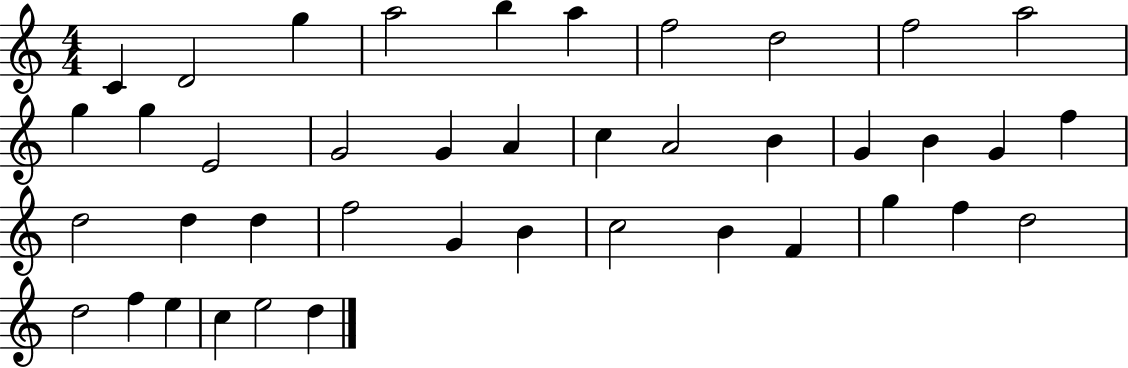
{
  \clef treble
  \numericTimeSignature
  \time 4/4
  \key c \major
  c'4 d'2 g''4 | a''2 b''4 a''4 | f''2 d''2 | f''2 a''2 | \break g''4 g''4 e'2 | g'2 g'4 a'4 | c''4 a'2 b'4 | g'4 b'4 g'4 f''4 | \break d''2 d''4 d''4 | f''2 g'4 b'4 | c''2 b'4 f'4 | g''4 f''4 d''2 | \break d''2 f''4 e''4 | c''4 e''2 d''4 | \bar "|."
}